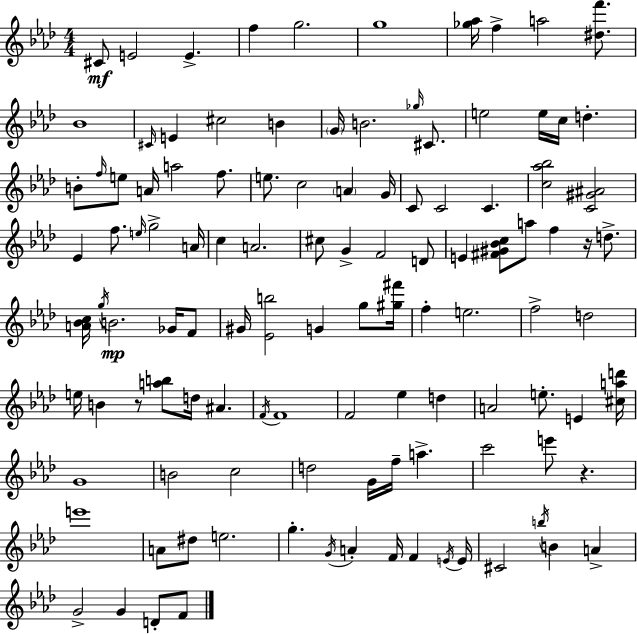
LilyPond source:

{
  \clef treble
  \numericTimeSignature
  \time 4/4
  \key f \minor
  cis'8\mf e'2 e'4.-> | f''4 g''2. | g''1 | <ges'' aes''>16 f''4-> a''2 <dis'' f'''>8. | \break bes'1 | \grace { cis'16 } e'4 cis''2 b'4 | \parenthesize g'16 b'2. \grace { ges''16 } cis'8. | e''2 e''16 c''16 d''4.-. | \break b'8-. \grace { f''16 } e''8 a'16 a''2 f''8. | e''8. c''2 \parenthesize a'4 g'16 | c'8 c'2 c'4. | <c'' aes'' bes''>2 <c' gis' ais'>2 | \break ees'4 f''8. \grace { e''16 } g''2-> a'16 | c''4 a'2. | cis''8 g'4-> f'2 d'8 | e'4 <fis' gis' bes' c''>8 a''8 f''4 r16 d''8.-> | \break <a' bes' c''>16 \acciaccatura { g''16 }\mp b'2. ges'16 f'8 | gis'16 <ees' b''>2 g'4 g''8 <gis'' fis'''>16 | f''4-. e''2. | f''2-> d''2 | \break e''16 b'4 r8 <a'' b''>8 d''16 ais'4. | \acciaccatura { f'16 } f'1 | f'2 ees''4 d''4 | a'2 e''8.-. e'4 <cis'' a'' d'''>16 | \break g'1 | b'2 c''2 | d''2 g'16 f''16-- a''4.-> | c'''2 e'''8 r4. | \break e'''1 | a'8 dis''8 e''2. | g''4.-. \acciaccatura { g'16 } a'4-. f'16 f'4 \acciaccatura { e'16 } e'16 | cis'2 \acciaccatura { b''16 } b'4 a'4-> | \break g'2-> g'4 d'8-. f'8 | \bar "|."
}